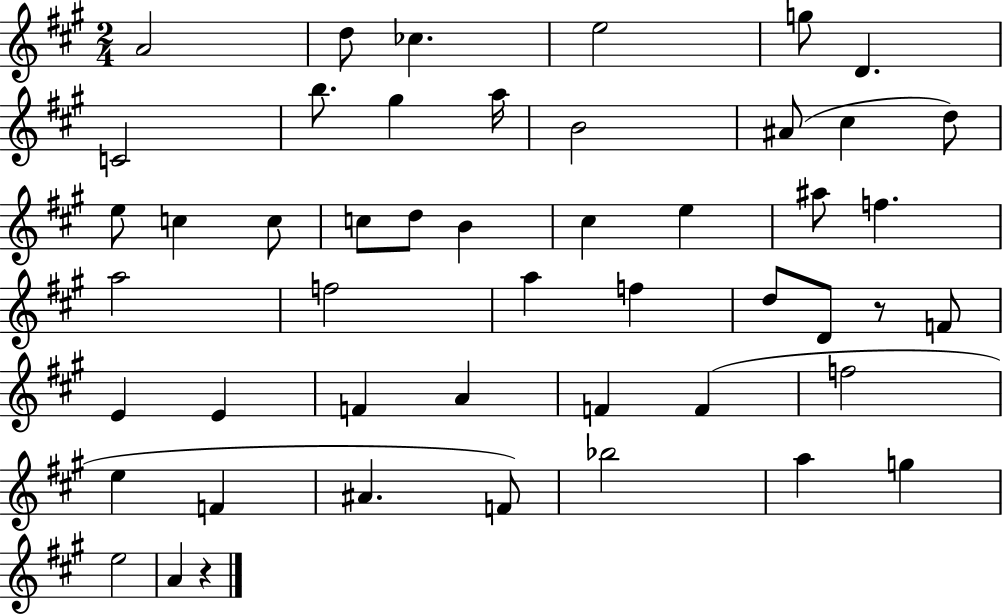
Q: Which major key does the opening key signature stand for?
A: A major